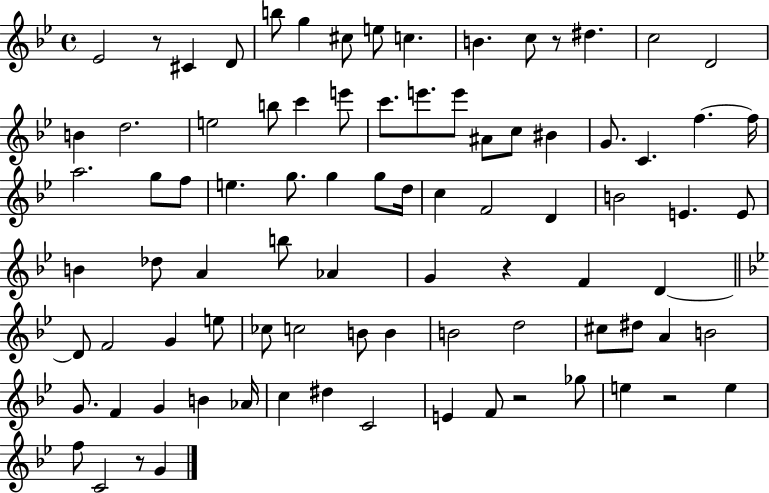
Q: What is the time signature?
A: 4/4